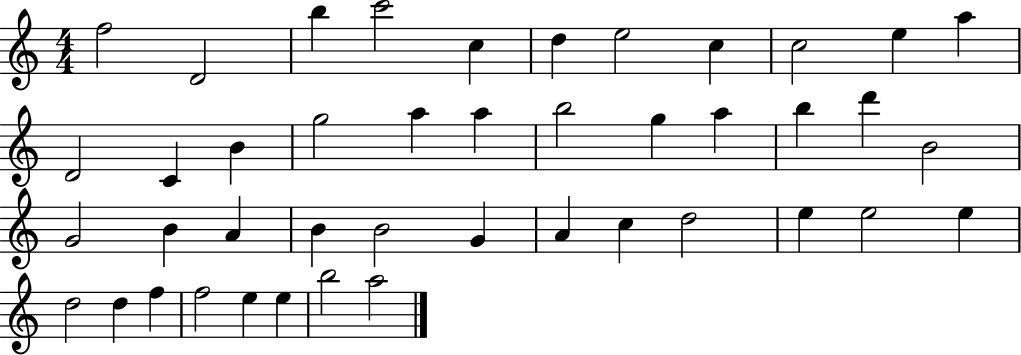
F5/h D4/h B5/q C6/h C5/q D5/q E5/h C5/q C5/h E5/q A5/q D4/h C4/q B4/q G5/h A5/q A5/q B5/h G5/q A5/q B5/q D6/q B4/h G4/h B4/q A4/q B4/q B4/h G4/q A4/q C5/q D5/h E5/q E5/h E5/q D5/h D5/q F5/q F5/h E5/q E5/q B5/h A5/h